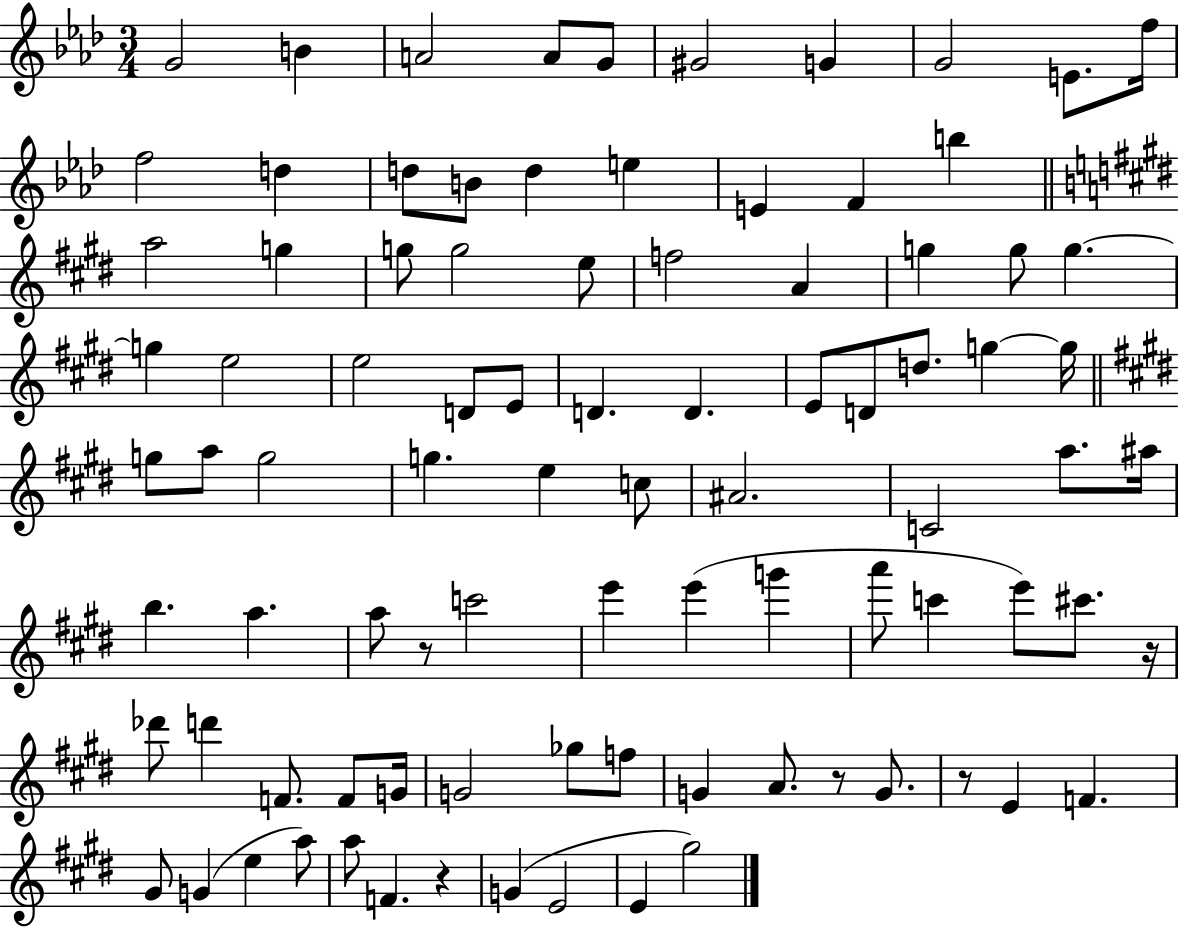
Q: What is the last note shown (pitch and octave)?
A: G#5